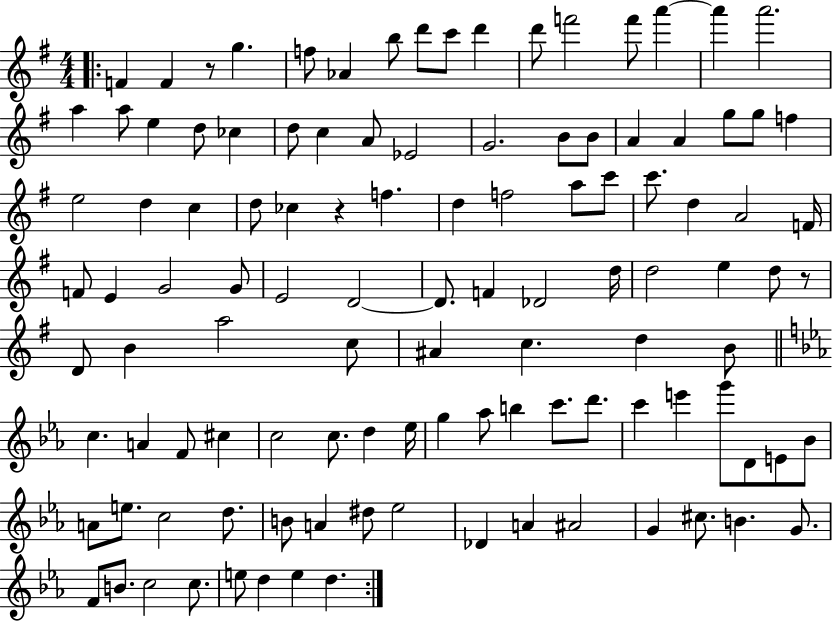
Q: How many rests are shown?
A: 3